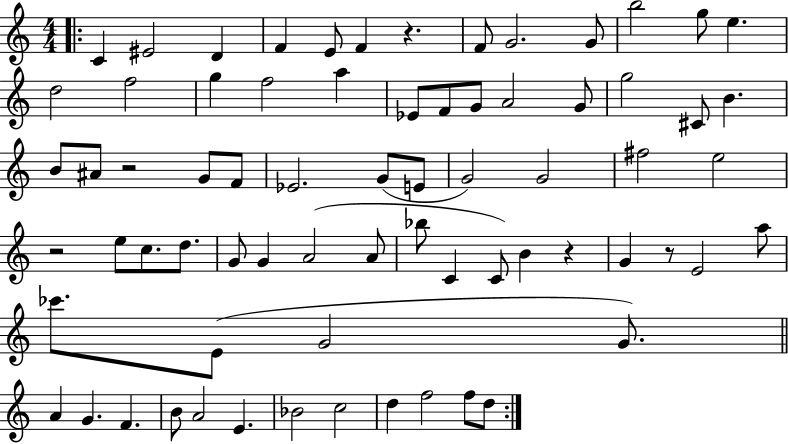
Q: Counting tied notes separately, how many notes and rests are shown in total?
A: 71